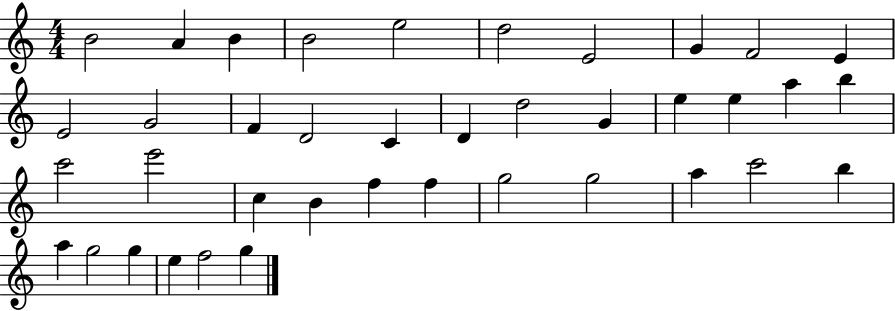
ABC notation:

X:1
T:
M:4/4
L:1/8
K:C
B4 A2 B2 | B4 e4 | d4 E4 | G2 F4 E2 |
E4 G4 | F2 D4 C2 | D2 d4 G2 | e2 e2 a2 b2 |
c'4 e'4 | c2 B2 f2 f2 | g4 g4 | a2 c'4 b2 |
a2 g4 g2 | e2 f4 g2 |]